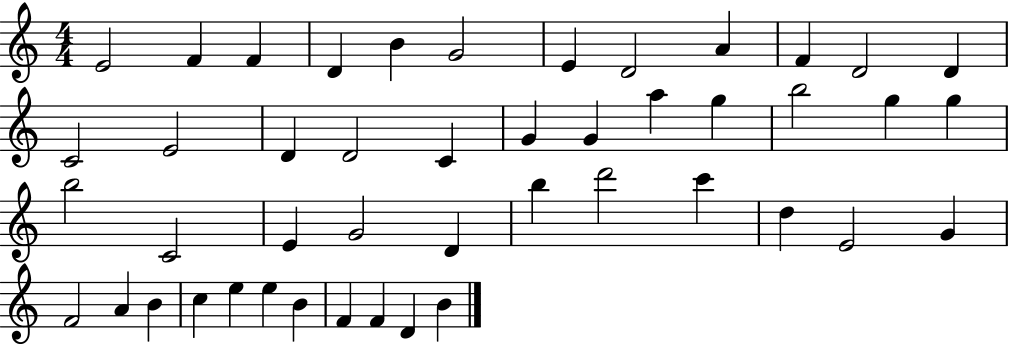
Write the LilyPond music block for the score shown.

{
  \clef treble
  \numericTimeSignature
  \time 4/4
  \key c \major
  e'2 f'4 f'4 | d'4 b'4 g'2 | e'4 d'2 a'4 | f'4 d'2 d'4 | \break c'2 e'2 | d'4 d'2 c'4 | g'4 g'4 a''4 g''4 | b''2 g''4 g''4 | \break b''2 c'2 | e'4 g'2 d'4 | b''4 d'''2 c'''4 | d''4 e'2 g'4 | \break f'2 a'4 b'4 | c''4 e''4 e''4 b'4 | f'4 f'4 d'4 b'4 | \bar "|."
}